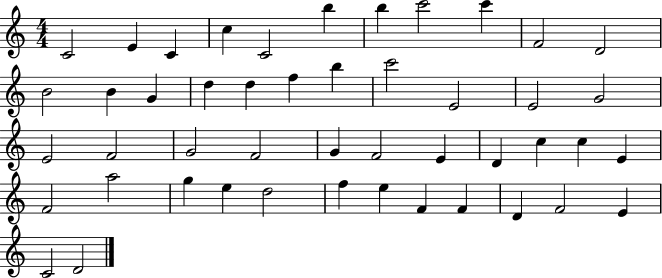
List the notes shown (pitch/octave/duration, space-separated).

C4/h E4/q C4/q C5/q C4/h B5/q B5/q C6/h C6/q F4/h D4/h B4/h B4/q G4/q D5/q D5/q F5/q B5/q C6/h E4/h E4/h G4/h E4/h F4/h G4/h F4/h G4/q F4/h E4/q D4/q C5/q C5/q E4/q F4/h A5/h G5/q E5/q D5/h F5/q E5/q F4/q F4/q D4/q F4/h E4/q C4/h D4/h